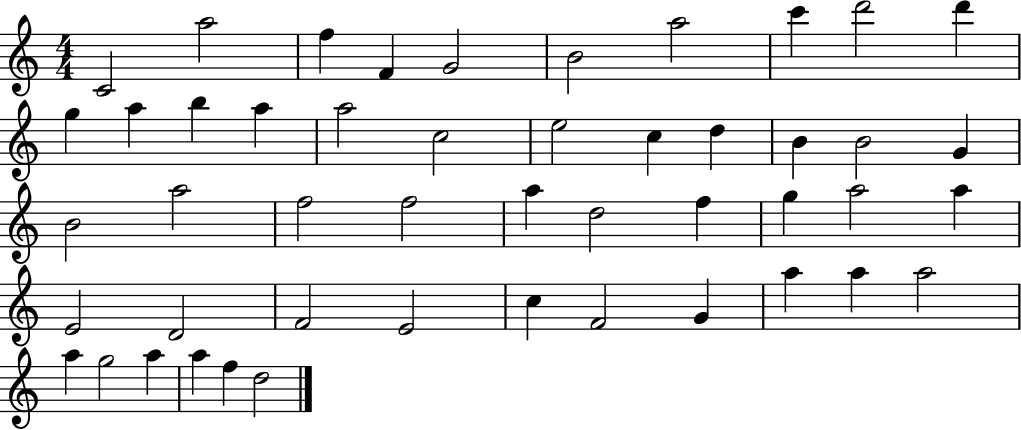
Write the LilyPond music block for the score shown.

{
  \clef treble
  \numericTimeSignature
  \time 4/4
  \key c \major
  c'2 a''2 | f''4 f'4 g'2 | b'2 a''2 | c'''4 d'''2 d'''4 | \break g''4 a''4 b''4 a''4 | a''2 c''2 | e''2 c''4 d''4 | b'4 b'2 g'4 | \break b'2 a''2 | f''2 f''2 | a''4 d''2 f''4 | g''4 a''2 a''4 | \break e'2 d'2 | f'2 e'2 | c''4 f'2 g'4 | a''4 a''4 a''2 | \break a''4 g''2 a''4 | a''4 f''4 d''2 | \bar "|."
}